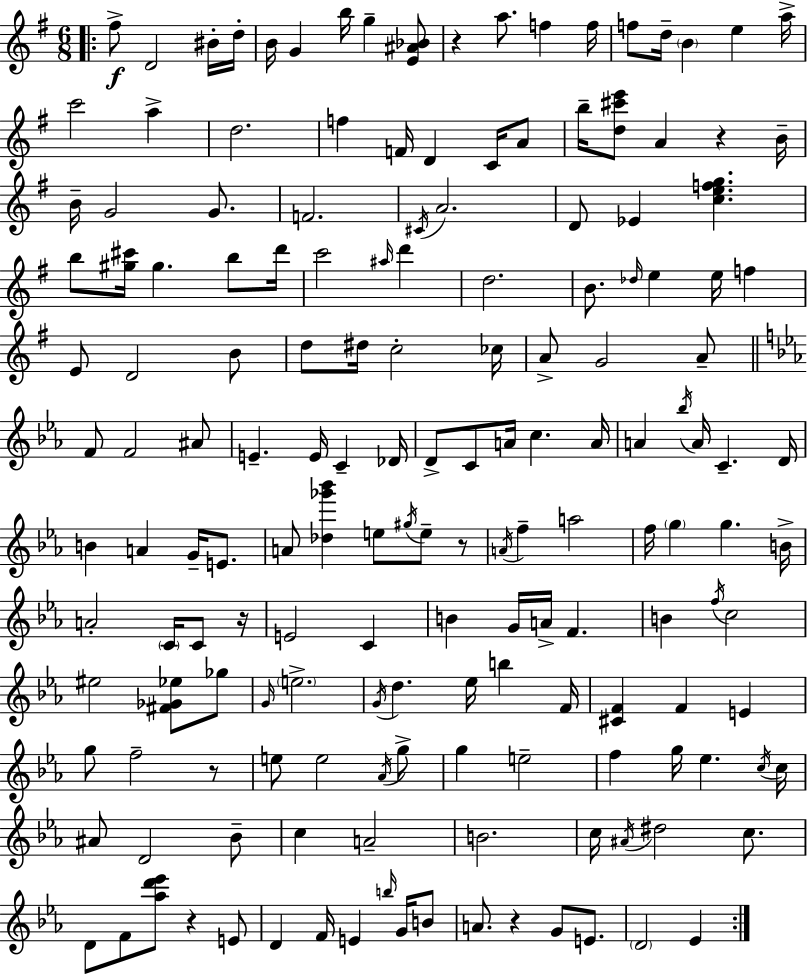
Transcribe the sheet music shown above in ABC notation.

X:1
T:
M:6/8
L:1/8
K:G
|: !f!!accent!f D4 .^B/2 .d/2 | B/2 G2 b/2 !tenuto!g2 [E^A_B] | z2 a3/2 =f2 =f/2 | =f !tenuto!d/2 B2 e2 !accent!a/2 |
c'4 !accent!a2 | d6 | =f2 =F/2 D2 C/2 A | !tenuto!b/2 [d^c'e'] A2 z2 !tenuto!B/2 |
!tenuto!B/2 G4 G3/2 | =F6 | {/^C/2} A6 | D _E2 [c=e=fg]3 |
b [^g^c']/2 ^g3 b d'/2 | c'4 {^a/2} d'2 | d6 | B3/2 {_d/2} e2 e/2 =f2 |
E D4 B | d ^d/2 .c4 _c/2 | !accent!A G4 !tenuto!A ||
K:Eb
F F4 ^A | !tenuto!=E3 =E/2 !tenuto!C2 _D/2 | !accent!D C =A/2 c3 =A/2 | =A2 {/b/2} =A/2 !tenuto!C3 D/2 |
=B2 =A2 !tenuto!G/2 =E3/2 | =A [_d_g'b']2 =e {/^g/2} !tenuto!=e z | {/=A/2} !tenuto!f2 =a4 | f/2 g2 g3 !accent!=B/2 |
.=A4 C/2 C z/2 | =E4 C2 | =B2 G/2 !accent!=A/2 F3 | =B2 {/f/2} c4 |
^e4 [^F_G_e] _g | {G/2} !accent!=e6 | {/G/2} d3 e/2 =b2 F/2 | [^CF]2 F2 =E2 |
g !tenuto!f4 z | =e =e4 {/A/2} !accent!g | g2 !tenuto!=e4 | f2 g/2 e3 {/c/2} c/2 |
^A D4 !tenuto!B | c2 !tenuto!=A4 | =B6 | c/2 {/^A/2} ^d4 c3/2 |
D F [ad'e'] z2 =E | D2 F/2 =E2 {=b/2} G/2 =B | =A3/2 z2 G =E3/2 | D4 E2 :|